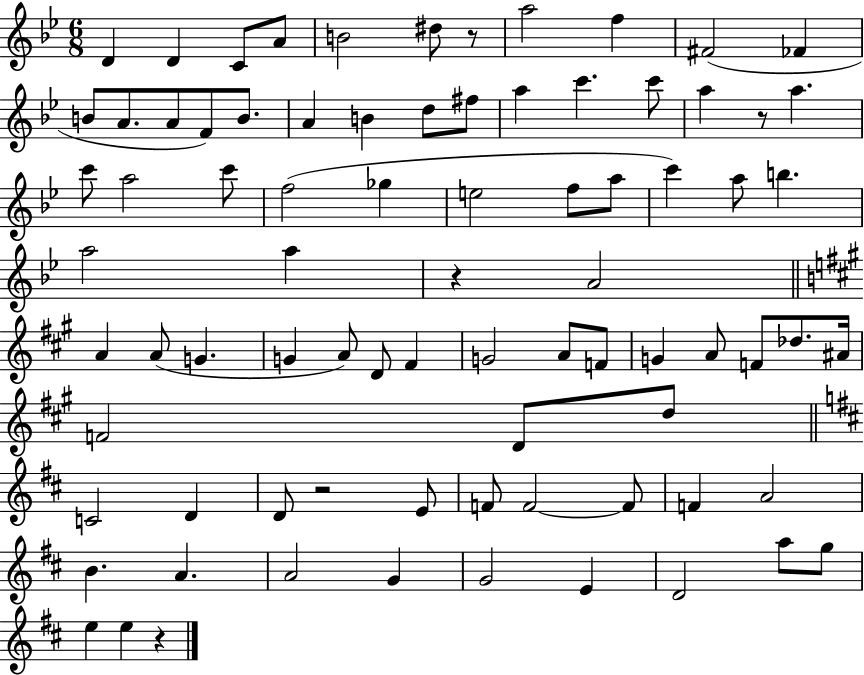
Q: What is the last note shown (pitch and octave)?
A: E5